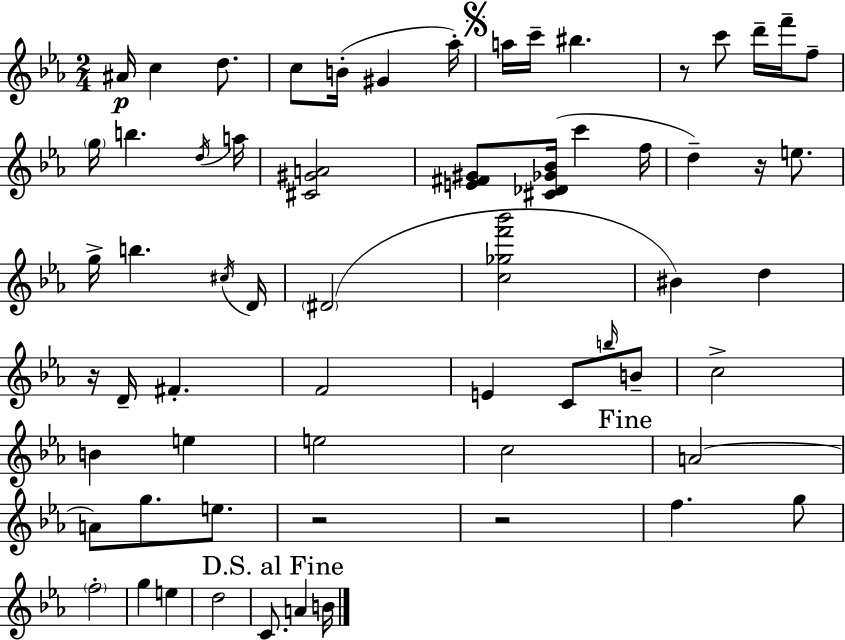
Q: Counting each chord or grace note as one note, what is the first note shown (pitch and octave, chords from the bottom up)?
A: A#4